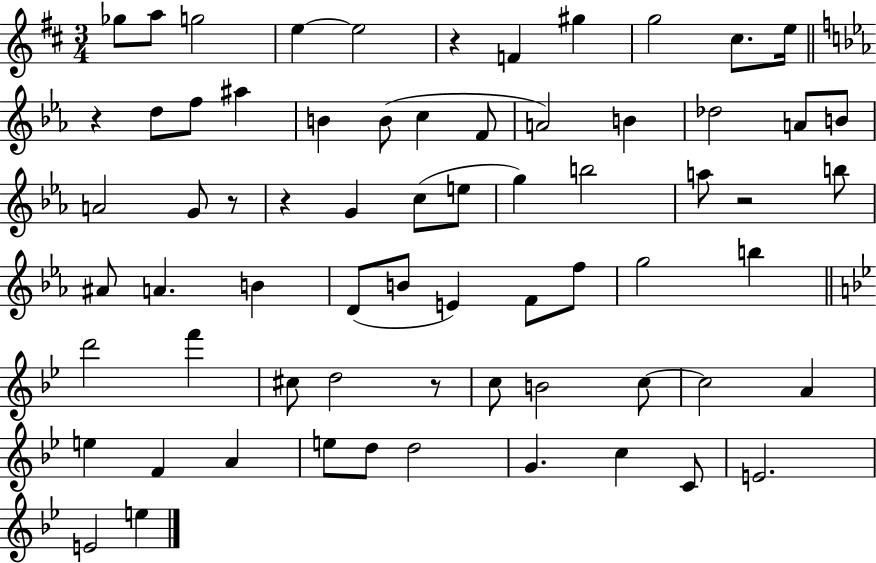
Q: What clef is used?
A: treble